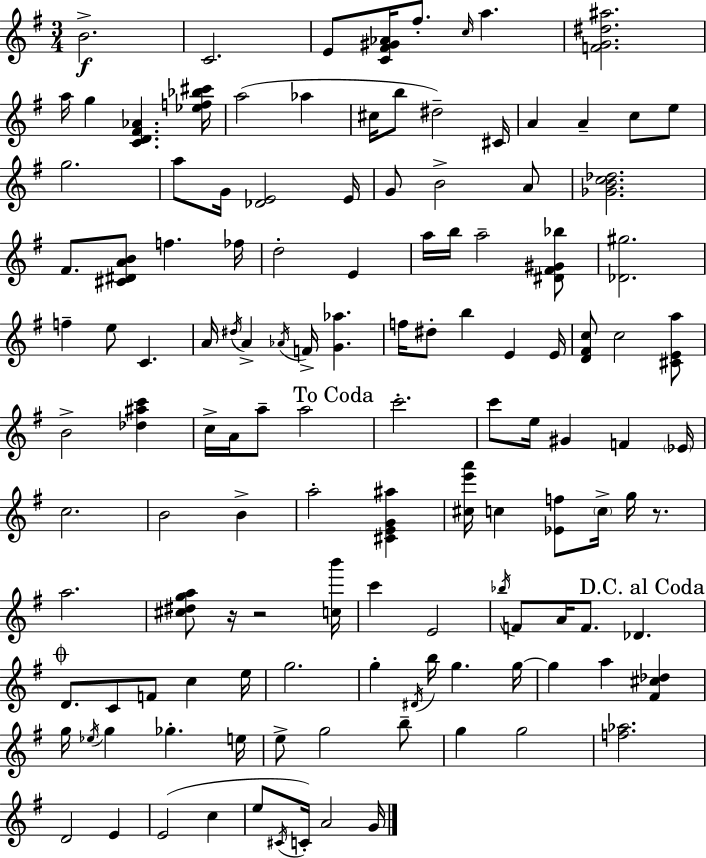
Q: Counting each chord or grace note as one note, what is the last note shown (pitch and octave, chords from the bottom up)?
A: G4